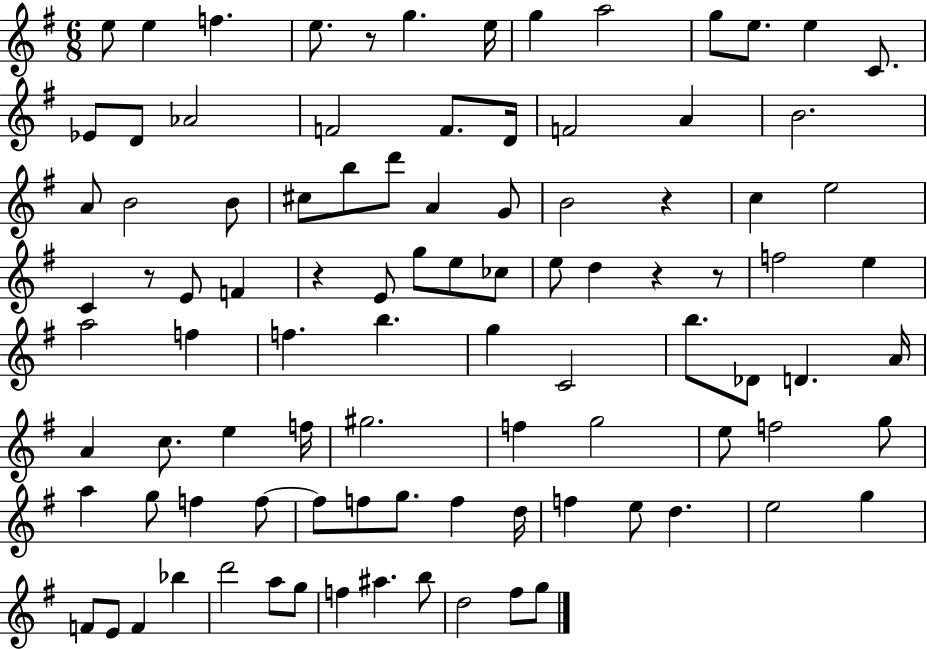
{
  \clef treble
  \numericTimeSignature
  \time 6/8
  \key g \major
  e''8 e''4 f''4. | e''8. r8 g''4. e''16 | g''4 a''2 | g''8 e''8. e''4 c'8. | \break ees'8 d'8 aes'2 | f'2 f'8. d'16 | f'2 a'4 | b'2. | \break a'8 b'2 b'8 | cis''8 b''8 d'''8 a'4 g'8 | b'2 r4 | c''4 e''2 | \break c'4 r8 e'8 f'4 | r4 e'8 g''8 e''8 ces''8 | e''8 d''4 r4 r8 | f''2 e''4 | \break a''2 f''4 | f''4. b''4. | g''4 c'2 | b''8. des'8 d'4. a'16 | \break a'4 c''8. e''4 f''16 | gis''2. | f''4 g''2 | e''8 f''2 g''8 | \break a''4 g''8 f''4 f''8~ | f''8 f''8 g''8. f''4 d''16 | f''4 e''8 d''4. | e''2 g''4 | \break f'8 e'8 f'4 bes''4 | d'''2 a''8 g''8 | f''4 ais''4. b''8 | d''2 fis''8 g''8 | \break \bar "|."
}